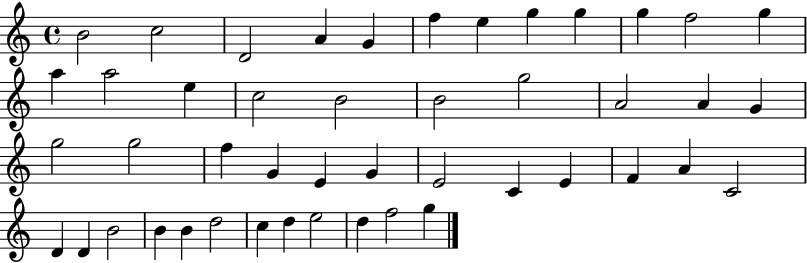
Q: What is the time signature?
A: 4/4